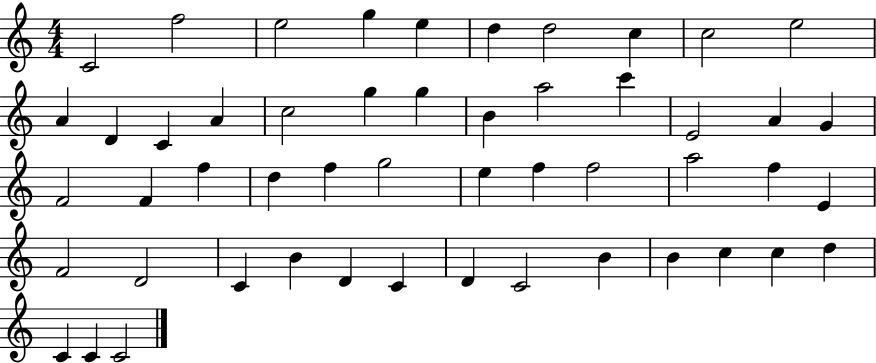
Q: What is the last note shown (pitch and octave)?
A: C4